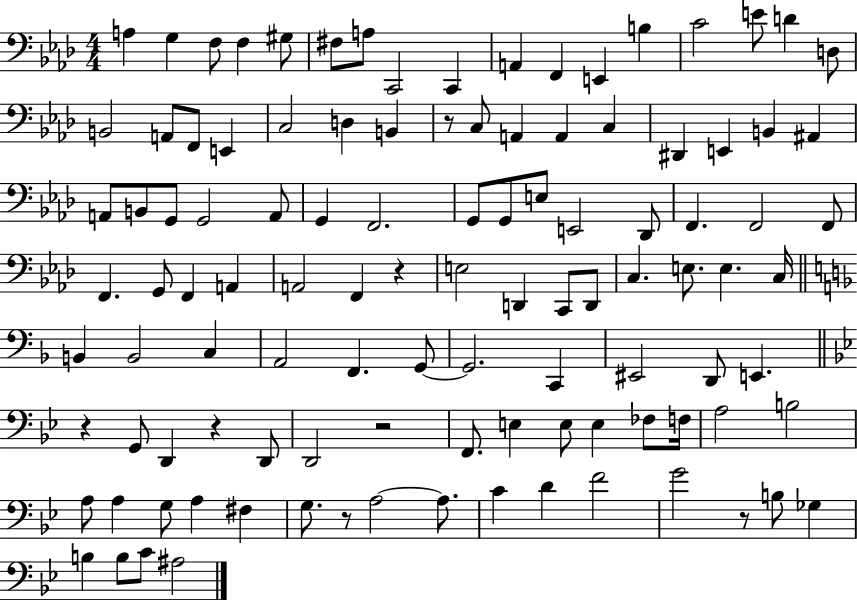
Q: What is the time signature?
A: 4/4